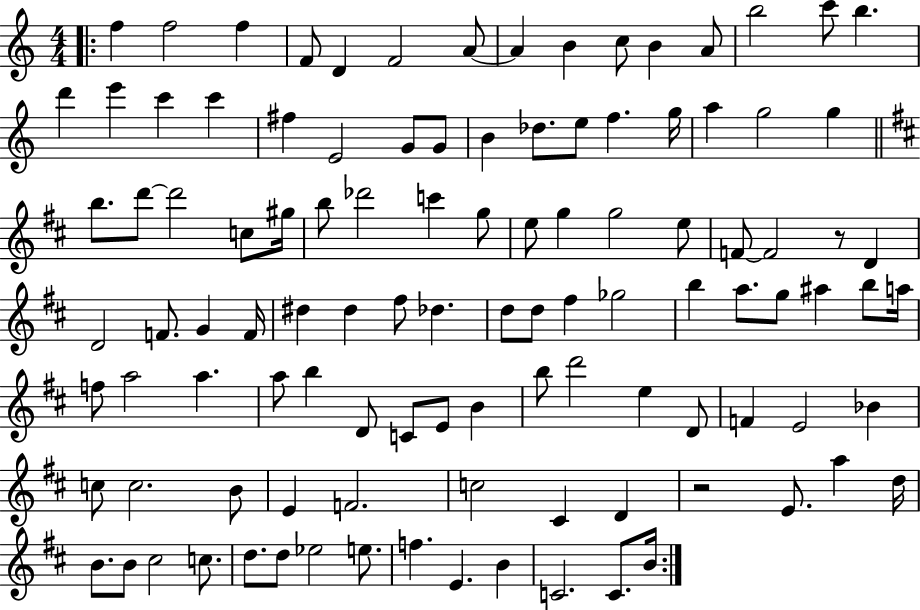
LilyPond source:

{
  \clef treble
  \numericTimeSignature
  \time 4/4
  \key c \major
  \repeat volta 2 { \bar ".|:" f''4 f''2 f''4 | f'8 d'4 f'2 a'8~ | a'4 b'4 c''8 b'4 a'8 | b''2 c'''8 b''4. | \break d'''4 e'''4 c'''4 c'''4 | fis''4 e'2 g'8 g'8 | b'4 des''8. e''8 f''4. g''16 | a''4 g''2 g''4 | \break \bar "||" \break \key d \major b''8. d'''8~ d'''2 c''8 gis''16 | b''8 des'''2 c'''4 g''8 | e''8 g''4 g''2 e''8 | f'8~ f'2 r8 d'4 | \break d'2 f'8. g'4 f'16 | dis''4 dis''4 fis''8 des''4. | d''8 d''8 fis''4 ges''2 | b''4 a''8. g''8 ais''4 b''8 a''16 | \break f''8 a''2 a''4. | a''8 b''4 d'8 c'8 e'8 b'4 | b''8 d'''2 e''4 d'8 | f'4 e'2 bes'4 | \break c''8 c''2. b'8 | e'4 f'2. | c''2 cis'4 d'4 | r2 e'8. a''4 d''16 | \break b'8. b'8 cis''2 c''8. | d''8. d''8 ees''2 e''8. | f''4. e'4. b'4 | c'2. c'8. b'16 | \break }
}